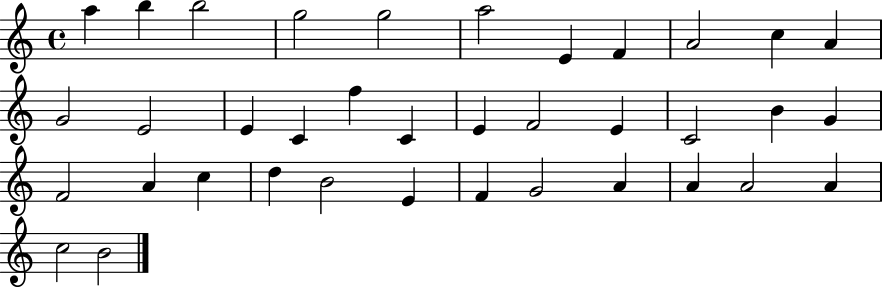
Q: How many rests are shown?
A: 0